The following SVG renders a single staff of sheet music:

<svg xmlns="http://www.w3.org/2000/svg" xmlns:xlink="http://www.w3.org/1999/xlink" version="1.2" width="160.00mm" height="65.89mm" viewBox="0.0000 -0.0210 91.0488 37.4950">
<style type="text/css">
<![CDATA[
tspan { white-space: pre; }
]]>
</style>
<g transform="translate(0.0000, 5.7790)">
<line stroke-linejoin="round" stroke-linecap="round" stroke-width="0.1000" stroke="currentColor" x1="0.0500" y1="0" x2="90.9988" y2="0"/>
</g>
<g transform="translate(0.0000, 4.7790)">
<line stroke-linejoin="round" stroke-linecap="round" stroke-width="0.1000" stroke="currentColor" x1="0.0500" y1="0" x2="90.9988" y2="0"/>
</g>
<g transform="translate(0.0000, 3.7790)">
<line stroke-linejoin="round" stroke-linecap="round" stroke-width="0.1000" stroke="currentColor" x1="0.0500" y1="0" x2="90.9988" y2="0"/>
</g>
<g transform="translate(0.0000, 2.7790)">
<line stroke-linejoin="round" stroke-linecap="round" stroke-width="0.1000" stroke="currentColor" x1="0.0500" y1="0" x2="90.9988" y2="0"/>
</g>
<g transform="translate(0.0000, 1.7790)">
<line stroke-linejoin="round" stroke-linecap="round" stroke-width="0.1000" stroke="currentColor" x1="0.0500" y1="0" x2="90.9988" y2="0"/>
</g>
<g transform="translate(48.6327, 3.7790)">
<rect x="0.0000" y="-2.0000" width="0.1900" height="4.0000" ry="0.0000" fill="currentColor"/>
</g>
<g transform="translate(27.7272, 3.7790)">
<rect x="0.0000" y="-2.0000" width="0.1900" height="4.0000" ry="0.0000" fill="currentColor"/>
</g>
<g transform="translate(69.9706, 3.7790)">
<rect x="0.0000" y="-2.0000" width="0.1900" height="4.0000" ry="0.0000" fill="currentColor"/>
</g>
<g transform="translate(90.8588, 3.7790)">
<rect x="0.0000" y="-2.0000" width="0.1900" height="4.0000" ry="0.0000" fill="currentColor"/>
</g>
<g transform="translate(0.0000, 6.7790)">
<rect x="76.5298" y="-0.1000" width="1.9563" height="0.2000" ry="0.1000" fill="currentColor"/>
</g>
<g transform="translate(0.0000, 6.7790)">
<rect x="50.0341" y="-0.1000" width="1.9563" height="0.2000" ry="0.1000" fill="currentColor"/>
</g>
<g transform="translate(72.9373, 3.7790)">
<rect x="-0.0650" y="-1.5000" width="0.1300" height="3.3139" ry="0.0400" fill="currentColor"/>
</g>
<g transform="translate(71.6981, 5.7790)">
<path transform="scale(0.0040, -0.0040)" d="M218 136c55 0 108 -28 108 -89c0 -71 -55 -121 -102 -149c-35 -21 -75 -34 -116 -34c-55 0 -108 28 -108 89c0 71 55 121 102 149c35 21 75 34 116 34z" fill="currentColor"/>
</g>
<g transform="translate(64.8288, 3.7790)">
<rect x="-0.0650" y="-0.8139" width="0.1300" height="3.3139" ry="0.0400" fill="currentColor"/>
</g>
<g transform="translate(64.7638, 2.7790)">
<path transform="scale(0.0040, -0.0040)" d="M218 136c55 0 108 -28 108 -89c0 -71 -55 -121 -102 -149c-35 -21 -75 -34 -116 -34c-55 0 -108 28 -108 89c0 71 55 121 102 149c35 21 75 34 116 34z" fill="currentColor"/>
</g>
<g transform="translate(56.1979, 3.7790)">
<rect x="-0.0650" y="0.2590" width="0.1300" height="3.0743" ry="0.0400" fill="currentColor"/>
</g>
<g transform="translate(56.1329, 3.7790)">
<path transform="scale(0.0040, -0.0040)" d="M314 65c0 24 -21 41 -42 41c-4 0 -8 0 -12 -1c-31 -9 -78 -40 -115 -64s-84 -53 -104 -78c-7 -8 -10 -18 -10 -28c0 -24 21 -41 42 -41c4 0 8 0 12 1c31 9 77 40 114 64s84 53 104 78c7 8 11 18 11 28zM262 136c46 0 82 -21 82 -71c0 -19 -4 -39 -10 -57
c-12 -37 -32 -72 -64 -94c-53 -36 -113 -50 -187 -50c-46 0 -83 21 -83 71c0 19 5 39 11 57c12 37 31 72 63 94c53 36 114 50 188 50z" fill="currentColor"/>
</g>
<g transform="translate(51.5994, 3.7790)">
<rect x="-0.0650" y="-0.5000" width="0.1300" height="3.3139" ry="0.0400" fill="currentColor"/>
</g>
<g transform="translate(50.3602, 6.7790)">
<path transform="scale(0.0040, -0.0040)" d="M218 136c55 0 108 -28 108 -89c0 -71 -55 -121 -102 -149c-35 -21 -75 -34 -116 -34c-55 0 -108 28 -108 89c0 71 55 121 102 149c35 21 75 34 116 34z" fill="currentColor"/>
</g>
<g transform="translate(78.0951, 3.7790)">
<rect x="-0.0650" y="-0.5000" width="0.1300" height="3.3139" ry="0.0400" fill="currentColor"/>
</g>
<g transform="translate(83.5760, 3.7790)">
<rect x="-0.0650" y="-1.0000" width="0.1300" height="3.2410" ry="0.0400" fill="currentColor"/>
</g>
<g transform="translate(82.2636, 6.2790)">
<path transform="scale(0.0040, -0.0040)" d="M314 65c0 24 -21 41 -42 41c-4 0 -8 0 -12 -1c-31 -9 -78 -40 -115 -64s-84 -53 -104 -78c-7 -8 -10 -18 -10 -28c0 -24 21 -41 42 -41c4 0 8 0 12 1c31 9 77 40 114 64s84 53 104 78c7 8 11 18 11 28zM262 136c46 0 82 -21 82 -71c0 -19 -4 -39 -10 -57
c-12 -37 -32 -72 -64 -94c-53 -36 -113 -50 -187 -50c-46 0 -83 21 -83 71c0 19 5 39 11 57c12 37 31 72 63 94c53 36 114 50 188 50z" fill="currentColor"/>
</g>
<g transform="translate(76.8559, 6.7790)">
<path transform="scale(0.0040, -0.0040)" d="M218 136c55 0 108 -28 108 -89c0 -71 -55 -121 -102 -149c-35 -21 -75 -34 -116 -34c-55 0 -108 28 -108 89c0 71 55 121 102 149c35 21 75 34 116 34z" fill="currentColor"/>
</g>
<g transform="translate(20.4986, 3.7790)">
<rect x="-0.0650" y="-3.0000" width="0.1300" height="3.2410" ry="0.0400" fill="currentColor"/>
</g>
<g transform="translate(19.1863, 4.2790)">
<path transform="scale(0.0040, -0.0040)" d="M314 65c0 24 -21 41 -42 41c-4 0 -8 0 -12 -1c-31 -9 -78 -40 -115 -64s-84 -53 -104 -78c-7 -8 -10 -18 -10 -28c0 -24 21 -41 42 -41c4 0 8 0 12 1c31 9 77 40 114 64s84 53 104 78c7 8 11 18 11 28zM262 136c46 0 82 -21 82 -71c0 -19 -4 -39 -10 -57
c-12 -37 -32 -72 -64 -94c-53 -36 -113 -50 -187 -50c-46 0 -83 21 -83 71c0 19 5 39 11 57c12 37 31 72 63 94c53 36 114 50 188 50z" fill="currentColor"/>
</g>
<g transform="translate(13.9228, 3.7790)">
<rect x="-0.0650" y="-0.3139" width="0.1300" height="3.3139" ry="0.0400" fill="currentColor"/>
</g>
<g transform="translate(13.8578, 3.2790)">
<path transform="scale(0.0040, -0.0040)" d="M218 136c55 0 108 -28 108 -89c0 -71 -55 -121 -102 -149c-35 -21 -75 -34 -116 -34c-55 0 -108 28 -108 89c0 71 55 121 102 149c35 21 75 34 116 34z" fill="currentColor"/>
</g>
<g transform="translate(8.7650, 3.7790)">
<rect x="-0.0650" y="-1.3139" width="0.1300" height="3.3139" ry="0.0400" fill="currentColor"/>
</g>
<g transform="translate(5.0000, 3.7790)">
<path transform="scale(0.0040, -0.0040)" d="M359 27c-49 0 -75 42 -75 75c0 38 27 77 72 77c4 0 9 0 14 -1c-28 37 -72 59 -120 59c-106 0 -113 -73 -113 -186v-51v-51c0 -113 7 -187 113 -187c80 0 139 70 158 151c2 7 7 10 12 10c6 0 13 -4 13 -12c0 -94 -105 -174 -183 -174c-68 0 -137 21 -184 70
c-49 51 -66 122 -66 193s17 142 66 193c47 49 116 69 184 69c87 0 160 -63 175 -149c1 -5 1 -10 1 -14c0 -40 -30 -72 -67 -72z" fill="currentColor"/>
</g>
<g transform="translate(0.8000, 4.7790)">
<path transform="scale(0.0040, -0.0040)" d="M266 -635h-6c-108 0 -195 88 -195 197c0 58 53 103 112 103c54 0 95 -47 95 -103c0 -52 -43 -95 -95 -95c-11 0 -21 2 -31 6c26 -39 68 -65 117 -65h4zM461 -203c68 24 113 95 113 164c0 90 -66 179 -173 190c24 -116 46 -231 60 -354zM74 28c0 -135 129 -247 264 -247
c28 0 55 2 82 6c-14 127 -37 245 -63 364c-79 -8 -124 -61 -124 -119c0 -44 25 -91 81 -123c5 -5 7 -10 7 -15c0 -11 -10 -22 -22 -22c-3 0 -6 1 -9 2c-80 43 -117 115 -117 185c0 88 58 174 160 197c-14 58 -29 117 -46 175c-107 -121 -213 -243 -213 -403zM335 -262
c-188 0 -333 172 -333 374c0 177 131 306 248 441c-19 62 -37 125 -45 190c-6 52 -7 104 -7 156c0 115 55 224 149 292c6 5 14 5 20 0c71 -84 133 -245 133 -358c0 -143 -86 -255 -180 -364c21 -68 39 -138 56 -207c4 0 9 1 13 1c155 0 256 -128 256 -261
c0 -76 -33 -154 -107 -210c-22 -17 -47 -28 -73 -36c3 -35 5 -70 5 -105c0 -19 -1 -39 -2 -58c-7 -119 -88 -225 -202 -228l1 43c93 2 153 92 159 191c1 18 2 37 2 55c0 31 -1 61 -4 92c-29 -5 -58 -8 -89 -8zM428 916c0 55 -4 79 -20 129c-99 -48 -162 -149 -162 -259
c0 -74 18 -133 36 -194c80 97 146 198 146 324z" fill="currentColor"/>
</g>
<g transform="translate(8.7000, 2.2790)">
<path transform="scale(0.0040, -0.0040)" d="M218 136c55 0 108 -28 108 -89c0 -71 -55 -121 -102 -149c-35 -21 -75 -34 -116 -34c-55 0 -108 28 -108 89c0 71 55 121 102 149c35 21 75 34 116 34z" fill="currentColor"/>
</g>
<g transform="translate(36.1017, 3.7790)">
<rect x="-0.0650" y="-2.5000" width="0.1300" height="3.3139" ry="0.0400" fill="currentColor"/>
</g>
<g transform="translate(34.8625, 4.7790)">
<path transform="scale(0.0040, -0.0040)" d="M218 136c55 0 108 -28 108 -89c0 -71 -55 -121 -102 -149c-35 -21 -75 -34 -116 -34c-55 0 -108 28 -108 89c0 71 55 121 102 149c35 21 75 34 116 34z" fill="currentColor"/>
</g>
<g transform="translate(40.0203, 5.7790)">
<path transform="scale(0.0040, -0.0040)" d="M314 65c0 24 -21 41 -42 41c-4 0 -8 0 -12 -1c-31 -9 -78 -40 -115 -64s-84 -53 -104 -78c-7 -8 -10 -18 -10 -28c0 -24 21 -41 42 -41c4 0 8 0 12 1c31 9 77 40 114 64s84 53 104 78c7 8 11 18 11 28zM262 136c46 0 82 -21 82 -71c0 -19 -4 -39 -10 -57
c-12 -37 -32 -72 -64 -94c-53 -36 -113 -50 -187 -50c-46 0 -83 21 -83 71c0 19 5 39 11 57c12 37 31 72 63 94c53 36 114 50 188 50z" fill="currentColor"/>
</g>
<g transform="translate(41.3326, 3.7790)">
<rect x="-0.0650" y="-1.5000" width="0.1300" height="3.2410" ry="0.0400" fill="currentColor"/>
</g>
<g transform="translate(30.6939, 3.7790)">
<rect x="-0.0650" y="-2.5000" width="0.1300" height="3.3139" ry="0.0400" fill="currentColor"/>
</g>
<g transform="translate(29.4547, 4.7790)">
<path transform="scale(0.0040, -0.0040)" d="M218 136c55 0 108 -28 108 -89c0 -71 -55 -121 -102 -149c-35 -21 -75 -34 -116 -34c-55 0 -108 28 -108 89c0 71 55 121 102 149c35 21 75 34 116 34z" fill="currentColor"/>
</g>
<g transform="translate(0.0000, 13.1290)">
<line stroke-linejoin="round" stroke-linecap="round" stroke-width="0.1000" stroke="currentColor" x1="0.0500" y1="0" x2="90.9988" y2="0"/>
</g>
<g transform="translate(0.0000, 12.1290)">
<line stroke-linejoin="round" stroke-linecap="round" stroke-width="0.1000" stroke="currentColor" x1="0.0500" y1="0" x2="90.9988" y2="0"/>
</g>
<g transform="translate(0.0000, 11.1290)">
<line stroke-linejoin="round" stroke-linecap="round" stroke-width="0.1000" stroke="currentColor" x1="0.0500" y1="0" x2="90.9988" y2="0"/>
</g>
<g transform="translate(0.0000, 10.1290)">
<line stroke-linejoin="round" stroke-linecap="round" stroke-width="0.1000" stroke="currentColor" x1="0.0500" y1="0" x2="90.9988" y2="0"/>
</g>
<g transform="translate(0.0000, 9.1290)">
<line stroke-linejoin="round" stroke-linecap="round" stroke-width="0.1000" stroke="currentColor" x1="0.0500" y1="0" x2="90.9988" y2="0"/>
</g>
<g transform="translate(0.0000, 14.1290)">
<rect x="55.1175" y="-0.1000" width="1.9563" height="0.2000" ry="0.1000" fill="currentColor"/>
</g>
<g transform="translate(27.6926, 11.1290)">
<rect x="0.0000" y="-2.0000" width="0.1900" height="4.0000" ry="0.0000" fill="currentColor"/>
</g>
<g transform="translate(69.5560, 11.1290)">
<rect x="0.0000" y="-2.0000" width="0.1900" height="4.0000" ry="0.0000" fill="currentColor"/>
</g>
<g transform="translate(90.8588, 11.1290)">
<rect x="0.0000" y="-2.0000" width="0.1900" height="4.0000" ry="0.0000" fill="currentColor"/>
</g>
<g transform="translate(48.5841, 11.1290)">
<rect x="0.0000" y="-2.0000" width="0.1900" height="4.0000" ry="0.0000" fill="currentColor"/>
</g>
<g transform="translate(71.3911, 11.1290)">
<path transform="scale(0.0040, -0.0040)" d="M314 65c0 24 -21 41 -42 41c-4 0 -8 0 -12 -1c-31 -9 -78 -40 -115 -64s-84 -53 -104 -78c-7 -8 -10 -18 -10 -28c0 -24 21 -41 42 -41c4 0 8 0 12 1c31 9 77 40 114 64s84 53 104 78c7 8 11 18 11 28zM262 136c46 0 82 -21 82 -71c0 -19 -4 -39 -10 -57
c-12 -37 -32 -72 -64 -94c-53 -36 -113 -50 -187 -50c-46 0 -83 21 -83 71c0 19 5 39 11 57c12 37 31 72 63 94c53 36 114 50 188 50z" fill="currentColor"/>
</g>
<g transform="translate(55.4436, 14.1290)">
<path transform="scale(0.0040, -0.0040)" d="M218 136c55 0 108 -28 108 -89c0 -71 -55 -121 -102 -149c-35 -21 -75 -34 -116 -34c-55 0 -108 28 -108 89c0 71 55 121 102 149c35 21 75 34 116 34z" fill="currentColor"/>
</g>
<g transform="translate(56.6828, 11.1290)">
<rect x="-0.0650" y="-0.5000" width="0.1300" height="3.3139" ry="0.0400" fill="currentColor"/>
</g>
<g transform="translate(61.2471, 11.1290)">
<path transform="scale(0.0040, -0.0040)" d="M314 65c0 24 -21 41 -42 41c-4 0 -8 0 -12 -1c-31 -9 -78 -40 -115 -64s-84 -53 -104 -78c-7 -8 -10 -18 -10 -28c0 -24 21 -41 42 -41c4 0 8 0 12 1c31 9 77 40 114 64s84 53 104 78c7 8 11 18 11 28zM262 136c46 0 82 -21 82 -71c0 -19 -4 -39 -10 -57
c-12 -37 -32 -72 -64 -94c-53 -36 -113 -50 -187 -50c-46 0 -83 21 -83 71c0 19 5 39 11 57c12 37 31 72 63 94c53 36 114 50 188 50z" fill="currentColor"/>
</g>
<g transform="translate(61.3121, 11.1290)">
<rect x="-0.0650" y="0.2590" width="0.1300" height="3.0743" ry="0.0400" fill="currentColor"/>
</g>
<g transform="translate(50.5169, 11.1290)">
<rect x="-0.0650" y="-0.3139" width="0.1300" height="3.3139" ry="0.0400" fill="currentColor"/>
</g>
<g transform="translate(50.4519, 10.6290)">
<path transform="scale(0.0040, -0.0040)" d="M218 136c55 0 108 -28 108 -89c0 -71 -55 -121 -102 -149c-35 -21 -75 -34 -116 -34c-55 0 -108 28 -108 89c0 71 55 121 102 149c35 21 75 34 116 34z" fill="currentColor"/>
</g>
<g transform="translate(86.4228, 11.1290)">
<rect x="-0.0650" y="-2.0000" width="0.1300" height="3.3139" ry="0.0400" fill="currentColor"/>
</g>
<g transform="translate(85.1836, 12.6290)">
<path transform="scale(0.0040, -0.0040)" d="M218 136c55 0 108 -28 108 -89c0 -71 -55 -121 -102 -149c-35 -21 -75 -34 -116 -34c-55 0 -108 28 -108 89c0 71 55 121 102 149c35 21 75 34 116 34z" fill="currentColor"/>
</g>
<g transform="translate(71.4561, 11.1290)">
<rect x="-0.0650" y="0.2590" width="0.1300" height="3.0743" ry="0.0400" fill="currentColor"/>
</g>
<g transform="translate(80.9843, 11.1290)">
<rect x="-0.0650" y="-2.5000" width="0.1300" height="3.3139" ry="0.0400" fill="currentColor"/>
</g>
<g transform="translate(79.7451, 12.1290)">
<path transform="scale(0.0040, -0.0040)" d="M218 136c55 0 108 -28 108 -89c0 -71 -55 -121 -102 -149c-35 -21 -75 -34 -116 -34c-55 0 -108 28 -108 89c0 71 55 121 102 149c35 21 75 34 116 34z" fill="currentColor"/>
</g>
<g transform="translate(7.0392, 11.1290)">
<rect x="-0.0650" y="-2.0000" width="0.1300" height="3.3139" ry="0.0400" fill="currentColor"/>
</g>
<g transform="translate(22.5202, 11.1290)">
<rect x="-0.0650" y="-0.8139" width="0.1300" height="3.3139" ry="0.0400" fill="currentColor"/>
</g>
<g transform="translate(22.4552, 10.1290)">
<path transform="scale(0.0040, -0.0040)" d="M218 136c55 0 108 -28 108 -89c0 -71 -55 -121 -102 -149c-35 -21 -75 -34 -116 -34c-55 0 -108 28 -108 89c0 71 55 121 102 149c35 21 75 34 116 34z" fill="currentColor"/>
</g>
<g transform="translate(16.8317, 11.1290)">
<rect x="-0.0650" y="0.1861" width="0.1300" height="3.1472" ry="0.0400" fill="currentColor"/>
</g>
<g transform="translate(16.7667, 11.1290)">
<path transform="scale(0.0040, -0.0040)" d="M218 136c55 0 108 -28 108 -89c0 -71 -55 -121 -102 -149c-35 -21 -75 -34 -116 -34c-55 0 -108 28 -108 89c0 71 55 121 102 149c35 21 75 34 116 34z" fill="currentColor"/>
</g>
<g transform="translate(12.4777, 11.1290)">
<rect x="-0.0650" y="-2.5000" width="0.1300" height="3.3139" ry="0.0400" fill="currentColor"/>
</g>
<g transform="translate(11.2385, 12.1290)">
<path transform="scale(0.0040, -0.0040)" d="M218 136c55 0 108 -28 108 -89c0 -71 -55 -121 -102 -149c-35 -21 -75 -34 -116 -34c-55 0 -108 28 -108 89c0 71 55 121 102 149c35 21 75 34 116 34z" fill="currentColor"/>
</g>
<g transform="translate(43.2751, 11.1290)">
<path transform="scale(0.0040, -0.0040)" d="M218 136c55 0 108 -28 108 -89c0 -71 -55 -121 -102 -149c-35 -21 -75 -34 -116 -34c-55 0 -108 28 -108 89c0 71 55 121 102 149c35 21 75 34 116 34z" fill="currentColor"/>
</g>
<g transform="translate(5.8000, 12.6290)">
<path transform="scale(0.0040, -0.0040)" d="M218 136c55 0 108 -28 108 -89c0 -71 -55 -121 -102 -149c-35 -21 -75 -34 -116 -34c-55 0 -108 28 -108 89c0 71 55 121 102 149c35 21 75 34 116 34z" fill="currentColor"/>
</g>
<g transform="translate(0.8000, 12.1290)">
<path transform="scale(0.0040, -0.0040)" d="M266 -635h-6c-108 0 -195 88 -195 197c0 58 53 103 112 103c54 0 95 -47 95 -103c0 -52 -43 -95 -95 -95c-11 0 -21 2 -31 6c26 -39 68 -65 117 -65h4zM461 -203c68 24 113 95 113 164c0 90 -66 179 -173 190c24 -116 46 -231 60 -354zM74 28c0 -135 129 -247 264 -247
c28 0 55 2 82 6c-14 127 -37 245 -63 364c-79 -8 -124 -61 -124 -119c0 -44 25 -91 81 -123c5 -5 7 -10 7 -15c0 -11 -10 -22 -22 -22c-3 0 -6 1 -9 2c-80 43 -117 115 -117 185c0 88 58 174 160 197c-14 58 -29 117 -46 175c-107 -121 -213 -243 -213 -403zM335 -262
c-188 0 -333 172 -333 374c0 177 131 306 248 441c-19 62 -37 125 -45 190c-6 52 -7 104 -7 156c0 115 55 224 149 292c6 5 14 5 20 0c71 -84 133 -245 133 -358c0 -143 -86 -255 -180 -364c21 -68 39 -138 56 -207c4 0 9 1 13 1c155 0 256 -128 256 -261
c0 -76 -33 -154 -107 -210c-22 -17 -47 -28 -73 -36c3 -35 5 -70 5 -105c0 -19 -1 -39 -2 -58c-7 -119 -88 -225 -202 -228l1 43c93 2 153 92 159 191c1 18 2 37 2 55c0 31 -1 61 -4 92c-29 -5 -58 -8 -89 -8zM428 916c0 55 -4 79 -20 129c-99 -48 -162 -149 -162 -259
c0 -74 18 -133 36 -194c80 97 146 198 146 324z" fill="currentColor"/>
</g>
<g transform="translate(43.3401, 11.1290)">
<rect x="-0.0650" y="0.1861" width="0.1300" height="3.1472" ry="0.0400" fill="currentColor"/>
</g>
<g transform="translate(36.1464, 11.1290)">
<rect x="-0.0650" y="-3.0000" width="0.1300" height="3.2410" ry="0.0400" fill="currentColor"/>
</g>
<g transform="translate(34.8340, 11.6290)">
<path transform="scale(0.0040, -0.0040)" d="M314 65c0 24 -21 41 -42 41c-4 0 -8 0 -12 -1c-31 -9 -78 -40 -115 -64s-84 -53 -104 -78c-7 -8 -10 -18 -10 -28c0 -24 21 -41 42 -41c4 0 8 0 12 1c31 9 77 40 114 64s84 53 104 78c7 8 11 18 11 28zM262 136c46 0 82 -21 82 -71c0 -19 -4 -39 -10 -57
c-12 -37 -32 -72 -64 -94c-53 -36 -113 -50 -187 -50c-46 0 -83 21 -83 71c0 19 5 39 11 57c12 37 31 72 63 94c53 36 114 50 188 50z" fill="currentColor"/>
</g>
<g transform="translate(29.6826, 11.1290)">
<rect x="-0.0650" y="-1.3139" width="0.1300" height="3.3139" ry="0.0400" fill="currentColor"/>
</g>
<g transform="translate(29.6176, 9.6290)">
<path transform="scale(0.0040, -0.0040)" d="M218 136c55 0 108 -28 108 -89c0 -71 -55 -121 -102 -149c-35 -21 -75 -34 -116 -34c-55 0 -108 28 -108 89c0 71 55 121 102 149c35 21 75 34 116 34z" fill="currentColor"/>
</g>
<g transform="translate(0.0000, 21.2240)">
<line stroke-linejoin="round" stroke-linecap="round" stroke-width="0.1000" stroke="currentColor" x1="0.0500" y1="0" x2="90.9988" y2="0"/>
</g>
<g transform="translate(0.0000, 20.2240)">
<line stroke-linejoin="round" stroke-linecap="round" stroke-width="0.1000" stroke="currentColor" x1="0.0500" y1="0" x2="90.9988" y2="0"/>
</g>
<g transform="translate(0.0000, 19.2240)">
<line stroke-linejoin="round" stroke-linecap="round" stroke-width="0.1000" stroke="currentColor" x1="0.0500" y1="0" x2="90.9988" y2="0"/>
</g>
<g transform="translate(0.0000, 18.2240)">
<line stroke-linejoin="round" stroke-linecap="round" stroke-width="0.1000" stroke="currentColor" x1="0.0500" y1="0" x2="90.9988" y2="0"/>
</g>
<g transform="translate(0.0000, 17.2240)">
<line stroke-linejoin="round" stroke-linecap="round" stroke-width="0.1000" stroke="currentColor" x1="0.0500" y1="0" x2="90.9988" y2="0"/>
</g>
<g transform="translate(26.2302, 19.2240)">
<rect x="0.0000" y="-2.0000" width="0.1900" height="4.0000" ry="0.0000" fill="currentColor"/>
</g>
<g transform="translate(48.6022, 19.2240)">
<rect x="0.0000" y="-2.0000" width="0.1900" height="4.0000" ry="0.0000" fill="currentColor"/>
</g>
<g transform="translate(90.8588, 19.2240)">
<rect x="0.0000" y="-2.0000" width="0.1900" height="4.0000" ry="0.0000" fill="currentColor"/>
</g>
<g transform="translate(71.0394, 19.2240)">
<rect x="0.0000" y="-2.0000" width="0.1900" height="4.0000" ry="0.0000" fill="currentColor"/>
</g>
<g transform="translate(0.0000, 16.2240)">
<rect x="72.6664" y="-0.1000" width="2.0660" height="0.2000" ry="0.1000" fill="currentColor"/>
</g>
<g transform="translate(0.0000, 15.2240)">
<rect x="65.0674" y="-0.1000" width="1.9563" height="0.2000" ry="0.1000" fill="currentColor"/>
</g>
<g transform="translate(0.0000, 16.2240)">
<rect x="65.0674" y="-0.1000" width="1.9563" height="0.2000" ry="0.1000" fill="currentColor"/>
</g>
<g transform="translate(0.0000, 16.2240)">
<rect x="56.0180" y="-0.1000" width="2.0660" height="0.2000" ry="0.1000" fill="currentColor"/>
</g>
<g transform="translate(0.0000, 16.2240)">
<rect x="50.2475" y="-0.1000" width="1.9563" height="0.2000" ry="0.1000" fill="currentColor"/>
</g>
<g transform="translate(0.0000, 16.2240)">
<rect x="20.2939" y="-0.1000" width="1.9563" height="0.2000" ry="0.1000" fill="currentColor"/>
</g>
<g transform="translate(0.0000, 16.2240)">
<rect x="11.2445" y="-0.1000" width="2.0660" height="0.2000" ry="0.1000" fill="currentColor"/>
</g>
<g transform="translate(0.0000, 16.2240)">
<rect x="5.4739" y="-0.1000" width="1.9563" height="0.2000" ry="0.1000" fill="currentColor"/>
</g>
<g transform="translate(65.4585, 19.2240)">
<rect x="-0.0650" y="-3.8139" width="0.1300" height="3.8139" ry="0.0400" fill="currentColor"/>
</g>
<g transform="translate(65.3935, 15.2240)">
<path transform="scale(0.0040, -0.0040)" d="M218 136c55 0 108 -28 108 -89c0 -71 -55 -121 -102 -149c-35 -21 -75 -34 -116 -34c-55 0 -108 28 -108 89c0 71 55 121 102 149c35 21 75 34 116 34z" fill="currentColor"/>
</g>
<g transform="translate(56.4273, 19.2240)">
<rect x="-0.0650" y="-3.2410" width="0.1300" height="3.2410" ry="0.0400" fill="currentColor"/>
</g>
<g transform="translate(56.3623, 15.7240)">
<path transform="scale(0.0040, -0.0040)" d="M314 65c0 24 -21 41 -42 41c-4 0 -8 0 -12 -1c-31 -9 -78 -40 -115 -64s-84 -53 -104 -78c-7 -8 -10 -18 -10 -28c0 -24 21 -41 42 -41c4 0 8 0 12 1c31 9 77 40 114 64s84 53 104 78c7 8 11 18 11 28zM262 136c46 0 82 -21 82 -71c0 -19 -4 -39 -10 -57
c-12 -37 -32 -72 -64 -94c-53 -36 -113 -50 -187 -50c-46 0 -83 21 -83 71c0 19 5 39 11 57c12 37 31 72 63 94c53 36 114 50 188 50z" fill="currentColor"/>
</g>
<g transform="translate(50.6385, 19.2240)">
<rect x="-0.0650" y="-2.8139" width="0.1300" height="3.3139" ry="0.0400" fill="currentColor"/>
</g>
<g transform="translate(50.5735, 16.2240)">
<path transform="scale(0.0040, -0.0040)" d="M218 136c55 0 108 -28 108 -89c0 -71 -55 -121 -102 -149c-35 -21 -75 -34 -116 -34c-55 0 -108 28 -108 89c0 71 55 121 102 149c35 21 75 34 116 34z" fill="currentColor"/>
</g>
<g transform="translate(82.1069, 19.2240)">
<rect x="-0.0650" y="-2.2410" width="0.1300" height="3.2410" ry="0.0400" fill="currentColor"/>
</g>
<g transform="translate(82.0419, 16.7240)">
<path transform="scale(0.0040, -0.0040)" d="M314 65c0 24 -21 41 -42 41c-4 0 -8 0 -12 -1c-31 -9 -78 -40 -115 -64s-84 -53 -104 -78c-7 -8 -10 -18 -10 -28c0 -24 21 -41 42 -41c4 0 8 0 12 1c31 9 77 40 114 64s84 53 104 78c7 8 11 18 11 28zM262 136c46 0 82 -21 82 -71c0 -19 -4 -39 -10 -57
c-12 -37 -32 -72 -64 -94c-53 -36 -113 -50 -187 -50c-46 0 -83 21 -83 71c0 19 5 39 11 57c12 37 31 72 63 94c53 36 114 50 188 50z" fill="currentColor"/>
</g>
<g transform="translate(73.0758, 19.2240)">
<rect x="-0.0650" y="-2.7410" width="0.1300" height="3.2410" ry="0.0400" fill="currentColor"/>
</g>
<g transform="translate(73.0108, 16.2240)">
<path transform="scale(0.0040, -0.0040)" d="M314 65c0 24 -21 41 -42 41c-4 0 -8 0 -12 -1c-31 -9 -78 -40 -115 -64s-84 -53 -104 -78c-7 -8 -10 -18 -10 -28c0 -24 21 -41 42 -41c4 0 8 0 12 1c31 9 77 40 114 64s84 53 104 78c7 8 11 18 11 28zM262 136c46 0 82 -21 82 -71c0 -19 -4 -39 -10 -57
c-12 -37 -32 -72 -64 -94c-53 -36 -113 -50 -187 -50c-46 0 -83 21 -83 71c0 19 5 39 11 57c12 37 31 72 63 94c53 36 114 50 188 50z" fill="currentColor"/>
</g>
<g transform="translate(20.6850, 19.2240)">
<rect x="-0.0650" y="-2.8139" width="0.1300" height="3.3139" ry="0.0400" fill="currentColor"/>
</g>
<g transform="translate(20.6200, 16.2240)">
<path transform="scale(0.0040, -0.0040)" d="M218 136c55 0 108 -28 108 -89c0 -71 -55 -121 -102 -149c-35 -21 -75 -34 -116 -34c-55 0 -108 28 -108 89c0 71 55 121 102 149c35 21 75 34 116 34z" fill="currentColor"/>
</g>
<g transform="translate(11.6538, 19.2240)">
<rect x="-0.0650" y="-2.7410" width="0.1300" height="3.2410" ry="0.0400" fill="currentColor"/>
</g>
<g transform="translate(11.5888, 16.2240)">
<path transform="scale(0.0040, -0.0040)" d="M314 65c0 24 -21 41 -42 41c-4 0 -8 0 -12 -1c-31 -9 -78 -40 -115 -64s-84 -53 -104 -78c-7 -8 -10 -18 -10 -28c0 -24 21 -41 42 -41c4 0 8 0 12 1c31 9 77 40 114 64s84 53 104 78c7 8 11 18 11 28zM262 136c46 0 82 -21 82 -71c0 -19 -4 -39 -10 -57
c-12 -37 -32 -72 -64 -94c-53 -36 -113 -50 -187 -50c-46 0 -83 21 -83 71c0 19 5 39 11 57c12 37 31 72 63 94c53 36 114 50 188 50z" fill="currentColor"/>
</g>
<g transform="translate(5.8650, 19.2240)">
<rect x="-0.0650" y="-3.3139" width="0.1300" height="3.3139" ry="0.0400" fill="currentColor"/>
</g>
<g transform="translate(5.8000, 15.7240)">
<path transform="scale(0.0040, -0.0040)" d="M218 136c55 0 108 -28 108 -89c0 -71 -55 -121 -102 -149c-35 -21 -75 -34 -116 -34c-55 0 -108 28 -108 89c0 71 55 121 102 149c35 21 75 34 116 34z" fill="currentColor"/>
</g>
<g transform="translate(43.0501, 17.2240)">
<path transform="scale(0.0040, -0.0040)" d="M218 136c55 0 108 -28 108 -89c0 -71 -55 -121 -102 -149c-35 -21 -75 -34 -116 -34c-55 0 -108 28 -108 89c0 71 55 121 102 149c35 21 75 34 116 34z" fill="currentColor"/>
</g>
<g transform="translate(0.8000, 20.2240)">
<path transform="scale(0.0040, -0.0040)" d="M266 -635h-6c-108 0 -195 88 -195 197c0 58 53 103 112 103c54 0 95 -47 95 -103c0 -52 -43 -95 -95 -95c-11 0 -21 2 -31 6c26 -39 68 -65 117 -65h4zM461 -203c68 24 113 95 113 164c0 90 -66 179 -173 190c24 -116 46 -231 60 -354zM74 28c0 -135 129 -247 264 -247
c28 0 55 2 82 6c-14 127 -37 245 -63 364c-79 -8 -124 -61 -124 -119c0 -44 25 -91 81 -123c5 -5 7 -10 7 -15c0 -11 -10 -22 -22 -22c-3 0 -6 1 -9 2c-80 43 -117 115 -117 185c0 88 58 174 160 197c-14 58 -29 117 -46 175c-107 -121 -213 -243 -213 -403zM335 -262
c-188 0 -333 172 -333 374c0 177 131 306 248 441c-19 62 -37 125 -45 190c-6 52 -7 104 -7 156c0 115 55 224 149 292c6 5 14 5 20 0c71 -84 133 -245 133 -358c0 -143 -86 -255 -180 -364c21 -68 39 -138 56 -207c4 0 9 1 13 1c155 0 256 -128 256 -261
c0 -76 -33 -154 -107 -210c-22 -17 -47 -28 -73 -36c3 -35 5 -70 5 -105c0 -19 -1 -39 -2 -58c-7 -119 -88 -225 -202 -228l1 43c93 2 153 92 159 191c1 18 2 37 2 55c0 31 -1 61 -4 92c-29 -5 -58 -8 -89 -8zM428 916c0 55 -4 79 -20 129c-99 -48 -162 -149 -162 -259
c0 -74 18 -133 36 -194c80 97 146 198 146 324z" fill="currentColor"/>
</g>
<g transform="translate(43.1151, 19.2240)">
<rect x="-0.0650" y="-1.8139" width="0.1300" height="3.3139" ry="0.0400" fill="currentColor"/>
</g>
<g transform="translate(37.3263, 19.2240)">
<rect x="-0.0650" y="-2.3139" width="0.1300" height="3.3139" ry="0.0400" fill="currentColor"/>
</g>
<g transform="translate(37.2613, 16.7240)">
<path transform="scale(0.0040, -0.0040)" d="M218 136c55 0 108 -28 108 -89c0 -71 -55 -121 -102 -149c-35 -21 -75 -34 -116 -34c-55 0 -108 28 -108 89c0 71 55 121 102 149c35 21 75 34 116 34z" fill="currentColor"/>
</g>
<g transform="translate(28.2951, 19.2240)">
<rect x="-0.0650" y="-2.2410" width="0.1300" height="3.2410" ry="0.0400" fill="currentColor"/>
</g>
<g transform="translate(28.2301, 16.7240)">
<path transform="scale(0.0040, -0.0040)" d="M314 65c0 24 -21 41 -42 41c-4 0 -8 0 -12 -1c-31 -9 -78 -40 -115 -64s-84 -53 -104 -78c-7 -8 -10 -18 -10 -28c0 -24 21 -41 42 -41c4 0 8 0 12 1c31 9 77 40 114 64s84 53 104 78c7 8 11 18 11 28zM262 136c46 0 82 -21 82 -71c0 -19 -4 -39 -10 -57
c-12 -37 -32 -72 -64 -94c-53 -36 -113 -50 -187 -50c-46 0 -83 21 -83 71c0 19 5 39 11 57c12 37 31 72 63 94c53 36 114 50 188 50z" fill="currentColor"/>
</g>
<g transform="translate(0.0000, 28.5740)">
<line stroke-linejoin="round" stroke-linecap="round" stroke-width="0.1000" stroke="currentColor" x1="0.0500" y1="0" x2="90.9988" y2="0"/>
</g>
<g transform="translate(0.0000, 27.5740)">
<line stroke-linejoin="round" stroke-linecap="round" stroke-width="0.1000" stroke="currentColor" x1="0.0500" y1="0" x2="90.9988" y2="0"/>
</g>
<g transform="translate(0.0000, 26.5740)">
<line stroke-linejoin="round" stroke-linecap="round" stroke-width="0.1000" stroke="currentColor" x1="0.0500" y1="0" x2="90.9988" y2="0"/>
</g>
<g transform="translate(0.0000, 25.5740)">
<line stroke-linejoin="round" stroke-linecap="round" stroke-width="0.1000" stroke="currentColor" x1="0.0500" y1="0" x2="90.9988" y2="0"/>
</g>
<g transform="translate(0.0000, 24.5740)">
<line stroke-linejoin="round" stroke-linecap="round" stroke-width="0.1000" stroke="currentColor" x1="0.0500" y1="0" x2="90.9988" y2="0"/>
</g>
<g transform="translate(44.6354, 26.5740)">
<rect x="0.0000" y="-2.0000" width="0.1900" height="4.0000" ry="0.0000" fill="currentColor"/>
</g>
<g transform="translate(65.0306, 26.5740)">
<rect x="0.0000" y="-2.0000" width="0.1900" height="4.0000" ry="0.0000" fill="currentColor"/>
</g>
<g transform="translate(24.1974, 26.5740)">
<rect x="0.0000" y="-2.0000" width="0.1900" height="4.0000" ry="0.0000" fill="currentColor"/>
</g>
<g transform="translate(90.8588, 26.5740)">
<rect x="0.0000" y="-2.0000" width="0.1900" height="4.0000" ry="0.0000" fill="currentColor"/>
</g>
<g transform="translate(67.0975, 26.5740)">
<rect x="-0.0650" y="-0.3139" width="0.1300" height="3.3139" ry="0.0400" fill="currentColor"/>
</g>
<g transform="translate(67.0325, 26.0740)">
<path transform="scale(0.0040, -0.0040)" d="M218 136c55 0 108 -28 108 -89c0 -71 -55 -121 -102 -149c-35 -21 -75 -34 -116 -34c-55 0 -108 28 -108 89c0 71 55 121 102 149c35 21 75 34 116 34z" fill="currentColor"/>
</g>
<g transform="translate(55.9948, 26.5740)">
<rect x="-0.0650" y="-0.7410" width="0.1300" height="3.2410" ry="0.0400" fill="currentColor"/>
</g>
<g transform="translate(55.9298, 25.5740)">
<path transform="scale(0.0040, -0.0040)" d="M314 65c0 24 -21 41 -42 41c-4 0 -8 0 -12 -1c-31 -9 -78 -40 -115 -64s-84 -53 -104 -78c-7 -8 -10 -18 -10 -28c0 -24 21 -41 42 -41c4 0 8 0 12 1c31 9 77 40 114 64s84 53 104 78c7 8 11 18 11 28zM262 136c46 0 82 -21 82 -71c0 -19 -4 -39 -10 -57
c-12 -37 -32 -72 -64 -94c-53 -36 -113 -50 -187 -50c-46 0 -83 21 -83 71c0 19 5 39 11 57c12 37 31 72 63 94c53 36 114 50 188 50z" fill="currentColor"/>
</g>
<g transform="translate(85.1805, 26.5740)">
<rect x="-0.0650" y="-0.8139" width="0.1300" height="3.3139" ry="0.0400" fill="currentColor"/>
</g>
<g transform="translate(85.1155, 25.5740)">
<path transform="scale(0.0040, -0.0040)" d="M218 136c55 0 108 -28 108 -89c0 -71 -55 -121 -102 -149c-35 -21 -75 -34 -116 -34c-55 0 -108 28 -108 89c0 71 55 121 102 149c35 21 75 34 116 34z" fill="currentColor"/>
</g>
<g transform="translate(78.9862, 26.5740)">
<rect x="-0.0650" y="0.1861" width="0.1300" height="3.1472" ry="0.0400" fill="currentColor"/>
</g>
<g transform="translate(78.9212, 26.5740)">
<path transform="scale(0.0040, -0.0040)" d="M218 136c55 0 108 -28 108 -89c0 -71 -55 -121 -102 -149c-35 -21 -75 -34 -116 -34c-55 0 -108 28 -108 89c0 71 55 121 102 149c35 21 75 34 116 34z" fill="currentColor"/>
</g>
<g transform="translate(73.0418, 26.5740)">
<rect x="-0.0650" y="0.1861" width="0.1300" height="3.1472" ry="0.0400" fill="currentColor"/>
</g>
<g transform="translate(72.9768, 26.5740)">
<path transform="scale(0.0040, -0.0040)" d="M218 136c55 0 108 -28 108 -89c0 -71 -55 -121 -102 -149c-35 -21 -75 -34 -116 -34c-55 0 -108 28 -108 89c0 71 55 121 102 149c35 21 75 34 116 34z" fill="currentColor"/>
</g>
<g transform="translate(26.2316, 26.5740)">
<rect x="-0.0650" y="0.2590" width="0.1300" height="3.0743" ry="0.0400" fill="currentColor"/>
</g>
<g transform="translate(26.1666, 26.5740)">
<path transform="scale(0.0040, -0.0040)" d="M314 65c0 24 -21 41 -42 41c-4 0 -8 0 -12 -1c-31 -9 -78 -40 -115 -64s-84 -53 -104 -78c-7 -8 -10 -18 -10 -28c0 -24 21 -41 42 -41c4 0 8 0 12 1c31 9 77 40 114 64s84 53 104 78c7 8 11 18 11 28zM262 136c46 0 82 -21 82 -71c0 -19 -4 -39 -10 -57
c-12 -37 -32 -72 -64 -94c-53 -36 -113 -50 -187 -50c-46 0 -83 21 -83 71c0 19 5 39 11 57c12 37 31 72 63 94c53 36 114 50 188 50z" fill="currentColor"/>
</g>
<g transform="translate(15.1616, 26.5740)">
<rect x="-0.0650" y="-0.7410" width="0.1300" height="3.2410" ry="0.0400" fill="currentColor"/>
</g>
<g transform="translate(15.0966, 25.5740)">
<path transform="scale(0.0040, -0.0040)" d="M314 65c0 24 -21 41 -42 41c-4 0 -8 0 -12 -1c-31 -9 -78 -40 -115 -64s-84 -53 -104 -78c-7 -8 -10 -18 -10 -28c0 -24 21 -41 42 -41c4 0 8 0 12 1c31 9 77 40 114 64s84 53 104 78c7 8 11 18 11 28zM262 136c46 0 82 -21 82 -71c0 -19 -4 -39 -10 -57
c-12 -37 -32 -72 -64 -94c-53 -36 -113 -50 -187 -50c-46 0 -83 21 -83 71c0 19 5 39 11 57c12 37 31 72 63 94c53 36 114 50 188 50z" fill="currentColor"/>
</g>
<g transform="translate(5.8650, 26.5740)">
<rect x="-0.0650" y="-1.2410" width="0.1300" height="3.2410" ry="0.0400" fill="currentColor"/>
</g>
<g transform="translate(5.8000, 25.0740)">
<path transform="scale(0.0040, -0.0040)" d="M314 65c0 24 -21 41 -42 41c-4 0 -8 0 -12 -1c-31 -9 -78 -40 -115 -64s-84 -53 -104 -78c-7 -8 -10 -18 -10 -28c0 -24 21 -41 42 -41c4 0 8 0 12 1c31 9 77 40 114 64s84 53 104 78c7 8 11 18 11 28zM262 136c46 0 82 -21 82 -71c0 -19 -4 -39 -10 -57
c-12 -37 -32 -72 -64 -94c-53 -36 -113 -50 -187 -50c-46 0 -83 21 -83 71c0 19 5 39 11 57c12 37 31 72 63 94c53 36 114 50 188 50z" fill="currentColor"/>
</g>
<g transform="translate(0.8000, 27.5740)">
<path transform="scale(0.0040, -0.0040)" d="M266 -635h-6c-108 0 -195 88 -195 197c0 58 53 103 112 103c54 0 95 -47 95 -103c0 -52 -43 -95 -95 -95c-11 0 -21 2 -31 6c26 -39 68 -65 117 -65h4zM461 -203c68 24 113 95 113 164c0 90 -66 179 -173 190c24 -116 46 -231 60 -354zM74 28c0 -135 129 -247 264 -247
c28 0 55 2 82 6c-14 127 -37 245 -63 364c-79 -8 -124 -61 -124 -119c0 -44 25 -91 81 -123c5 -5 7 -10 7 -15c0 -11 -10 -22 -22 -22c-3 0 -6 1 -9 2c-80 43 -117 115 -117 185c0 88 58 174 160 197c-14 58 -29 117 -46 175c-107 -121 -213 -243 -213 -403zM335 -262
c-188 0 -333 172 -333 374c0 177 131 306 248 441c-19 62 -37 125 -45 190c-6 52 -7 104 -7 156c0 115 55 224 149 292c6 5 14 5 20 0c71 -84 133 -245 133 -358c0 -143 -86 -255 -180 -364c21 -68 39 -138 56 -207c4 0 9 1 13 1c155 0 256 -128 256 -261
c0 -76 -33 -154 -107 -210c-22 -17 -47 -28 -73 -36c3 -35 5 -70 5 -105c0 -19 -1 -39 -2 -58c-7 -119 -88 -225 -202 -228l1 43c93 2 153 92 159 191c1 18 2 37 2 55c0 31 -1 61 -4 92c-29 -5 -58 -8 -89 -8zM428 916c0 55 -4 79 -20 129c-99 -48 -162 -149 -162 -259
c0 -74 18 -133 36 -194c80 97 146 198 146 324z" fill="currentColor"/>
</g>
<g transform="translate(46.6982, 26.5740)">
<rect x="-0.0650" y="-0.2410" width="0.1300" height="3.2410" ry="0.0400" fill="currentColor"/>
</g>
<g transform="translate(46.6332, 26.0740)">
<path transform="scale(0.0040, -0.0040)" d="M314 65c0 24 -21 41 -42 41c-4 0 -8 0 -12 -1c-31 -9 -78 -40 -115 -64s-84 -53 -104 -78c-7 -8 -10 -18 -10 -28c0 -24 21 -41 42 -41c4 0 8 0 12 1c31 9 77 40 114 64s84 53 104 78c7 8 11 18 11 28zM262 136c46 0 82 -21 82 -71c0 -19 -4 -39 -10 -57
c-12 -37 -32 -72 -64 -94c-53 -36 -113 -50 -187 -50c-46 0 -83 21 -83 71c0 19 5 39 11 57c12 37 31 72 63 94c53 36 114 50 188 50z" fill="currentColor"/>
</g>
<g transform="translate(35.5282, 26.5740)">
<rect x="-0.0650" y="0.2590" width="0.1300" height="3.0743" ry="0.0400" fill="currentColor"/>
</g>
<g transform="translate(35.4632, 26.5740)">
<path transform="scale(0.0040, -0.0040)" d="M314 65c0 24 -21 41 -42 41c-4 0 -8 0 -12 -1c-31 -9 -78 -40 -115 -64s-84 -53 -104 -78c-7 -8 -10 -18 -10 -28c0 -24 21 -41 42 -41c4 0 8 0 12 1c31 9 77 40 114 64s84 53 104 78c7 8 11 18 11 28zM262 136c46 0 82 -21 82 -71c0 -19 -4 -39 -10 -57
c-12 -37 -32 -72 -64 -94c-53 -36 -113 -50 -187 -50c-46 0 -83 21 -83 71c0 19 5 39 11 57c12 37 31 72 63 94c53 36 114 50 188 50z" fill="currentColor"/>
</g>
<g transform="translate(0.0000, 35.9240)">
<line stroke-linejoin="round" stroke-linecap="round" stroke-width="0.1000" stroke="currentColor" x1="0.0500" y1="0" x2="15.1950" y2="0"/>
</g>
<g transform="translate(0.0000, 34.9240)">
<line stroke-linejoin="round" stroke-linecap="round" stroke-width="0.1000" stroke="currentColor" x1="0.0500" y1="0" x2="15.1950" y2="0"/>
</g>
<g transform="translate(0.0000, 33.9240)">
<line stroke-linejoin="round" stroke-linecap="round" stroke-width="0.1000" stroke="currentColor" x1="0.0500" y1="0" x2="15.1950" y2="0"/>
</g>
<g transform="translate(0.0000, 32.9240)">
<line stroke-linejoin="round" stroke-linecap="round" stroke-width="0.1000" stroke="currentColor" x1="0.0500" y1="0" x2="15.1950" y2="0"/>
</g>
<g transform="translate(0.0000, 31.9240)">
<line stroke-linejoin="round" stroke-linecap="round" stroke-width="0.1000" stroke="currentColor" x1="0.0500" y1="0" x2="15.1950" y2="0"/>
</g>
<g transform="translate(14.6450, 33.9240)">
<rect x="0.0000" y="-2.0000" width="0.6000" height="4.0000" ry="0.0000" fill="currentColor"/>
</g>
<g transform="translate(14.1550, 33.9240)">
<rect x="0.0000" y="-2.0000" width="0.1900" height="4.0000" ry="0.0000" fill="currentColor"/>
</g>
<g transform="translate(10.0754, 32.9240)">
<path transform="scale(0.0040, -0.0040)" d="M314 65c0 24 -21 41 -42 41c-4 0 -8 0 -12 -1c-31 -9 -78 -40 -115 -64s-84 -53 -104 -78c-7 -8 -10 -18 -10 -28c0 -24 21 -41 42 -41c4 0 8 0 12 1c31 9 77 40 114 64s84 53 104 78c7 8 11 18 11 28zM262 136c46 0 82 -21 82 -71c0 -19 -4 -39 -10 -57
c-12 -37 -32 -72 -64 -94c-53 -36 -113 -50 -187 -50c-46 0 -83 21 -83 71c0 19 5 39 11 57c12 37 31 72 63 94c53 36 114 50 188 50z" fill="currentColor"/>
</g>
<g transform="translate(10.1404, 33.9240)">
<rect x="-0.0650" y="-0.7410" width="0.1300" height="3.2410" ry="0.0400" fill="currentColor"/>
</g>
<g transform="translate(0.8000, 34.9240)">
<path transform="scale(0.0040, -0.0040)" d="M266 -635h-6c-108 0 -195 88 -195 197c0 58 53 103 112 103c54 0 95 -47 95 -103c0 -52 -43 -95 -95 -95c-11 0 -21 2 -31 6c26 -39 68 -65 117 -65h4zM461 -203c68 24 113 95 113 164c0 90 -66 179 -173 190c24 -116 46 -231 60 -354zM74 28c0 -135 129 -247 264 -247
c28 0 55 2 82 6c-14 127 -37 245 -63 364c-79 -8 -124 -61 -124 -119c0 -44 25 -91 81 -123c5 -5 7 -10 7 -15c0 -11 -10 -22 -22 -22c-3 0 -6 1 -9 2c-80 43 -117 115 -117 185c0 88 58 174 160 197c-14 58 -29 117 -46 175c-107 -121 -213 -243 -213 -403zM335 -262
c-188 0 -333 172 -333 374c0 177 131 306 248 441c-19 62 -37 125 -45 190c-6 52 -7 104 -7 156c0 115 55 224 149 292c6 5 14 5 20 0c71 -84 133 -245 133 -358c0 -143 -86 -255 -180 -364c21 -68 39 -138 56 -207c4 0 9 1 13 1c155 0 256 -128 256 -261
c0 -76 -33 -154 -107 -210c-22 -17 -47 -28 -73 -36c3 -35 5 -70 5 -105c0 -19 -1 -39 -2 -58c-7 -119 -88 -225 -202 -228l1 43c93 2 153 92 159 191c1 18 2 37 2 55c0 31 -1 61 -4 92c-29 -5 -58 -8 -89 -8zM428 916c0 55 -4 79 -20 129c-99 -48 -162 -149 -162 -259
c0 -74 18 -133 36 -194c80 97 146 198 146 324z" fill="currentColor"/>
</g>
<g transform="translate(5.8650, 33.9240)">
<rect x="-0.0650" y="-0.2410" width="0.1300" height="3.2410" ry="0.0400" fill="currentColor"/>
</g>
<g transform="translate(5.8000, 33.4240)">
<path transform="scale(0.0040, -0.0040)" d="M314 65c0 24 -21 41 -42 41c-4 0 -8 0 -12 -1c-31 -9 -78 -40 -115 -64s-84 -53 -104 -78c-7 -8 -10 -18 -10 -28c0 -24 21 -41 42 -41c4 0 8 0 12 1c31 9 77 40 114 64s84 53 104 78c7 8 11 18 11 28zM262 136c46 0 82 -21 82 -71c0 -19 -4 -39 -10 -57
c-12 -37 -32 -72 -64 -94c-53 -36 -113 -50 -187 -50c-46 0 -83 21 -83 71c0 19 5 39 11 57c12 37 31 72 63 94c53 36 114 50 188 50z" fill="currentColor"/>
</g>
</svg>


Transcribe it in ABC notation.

X:1
T:
M:C
L:1/8
K:C
e2 c2 A4 | G2 G2 E4 | C2 B4 d2 | E2 C2 D4 |
F2 G2 B2 d2 | e2 A4 B2 | c2 C2 B4 | B4 G2 F2 |
b2 a4 a2 | g4 g2 f2 | a2 b4 c'2 | a4 g4 |
e4 d4 | B4 B4 | c4 d4 | c2 B2 B2 d2 |
c4 d4 |]